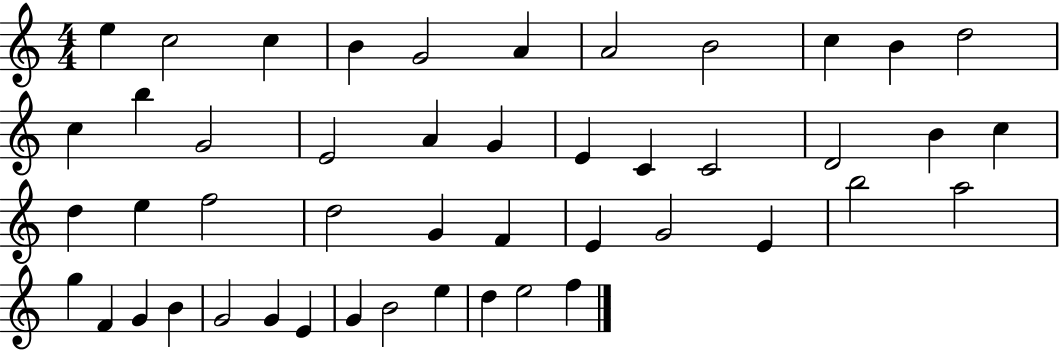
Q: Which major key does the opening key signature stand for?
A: C major